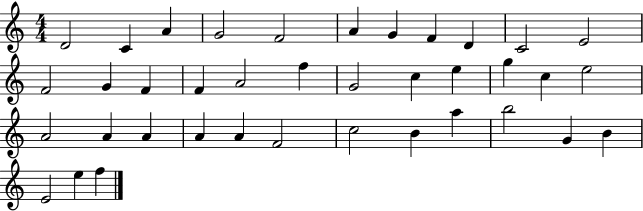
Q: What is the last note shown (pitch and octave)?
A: F5